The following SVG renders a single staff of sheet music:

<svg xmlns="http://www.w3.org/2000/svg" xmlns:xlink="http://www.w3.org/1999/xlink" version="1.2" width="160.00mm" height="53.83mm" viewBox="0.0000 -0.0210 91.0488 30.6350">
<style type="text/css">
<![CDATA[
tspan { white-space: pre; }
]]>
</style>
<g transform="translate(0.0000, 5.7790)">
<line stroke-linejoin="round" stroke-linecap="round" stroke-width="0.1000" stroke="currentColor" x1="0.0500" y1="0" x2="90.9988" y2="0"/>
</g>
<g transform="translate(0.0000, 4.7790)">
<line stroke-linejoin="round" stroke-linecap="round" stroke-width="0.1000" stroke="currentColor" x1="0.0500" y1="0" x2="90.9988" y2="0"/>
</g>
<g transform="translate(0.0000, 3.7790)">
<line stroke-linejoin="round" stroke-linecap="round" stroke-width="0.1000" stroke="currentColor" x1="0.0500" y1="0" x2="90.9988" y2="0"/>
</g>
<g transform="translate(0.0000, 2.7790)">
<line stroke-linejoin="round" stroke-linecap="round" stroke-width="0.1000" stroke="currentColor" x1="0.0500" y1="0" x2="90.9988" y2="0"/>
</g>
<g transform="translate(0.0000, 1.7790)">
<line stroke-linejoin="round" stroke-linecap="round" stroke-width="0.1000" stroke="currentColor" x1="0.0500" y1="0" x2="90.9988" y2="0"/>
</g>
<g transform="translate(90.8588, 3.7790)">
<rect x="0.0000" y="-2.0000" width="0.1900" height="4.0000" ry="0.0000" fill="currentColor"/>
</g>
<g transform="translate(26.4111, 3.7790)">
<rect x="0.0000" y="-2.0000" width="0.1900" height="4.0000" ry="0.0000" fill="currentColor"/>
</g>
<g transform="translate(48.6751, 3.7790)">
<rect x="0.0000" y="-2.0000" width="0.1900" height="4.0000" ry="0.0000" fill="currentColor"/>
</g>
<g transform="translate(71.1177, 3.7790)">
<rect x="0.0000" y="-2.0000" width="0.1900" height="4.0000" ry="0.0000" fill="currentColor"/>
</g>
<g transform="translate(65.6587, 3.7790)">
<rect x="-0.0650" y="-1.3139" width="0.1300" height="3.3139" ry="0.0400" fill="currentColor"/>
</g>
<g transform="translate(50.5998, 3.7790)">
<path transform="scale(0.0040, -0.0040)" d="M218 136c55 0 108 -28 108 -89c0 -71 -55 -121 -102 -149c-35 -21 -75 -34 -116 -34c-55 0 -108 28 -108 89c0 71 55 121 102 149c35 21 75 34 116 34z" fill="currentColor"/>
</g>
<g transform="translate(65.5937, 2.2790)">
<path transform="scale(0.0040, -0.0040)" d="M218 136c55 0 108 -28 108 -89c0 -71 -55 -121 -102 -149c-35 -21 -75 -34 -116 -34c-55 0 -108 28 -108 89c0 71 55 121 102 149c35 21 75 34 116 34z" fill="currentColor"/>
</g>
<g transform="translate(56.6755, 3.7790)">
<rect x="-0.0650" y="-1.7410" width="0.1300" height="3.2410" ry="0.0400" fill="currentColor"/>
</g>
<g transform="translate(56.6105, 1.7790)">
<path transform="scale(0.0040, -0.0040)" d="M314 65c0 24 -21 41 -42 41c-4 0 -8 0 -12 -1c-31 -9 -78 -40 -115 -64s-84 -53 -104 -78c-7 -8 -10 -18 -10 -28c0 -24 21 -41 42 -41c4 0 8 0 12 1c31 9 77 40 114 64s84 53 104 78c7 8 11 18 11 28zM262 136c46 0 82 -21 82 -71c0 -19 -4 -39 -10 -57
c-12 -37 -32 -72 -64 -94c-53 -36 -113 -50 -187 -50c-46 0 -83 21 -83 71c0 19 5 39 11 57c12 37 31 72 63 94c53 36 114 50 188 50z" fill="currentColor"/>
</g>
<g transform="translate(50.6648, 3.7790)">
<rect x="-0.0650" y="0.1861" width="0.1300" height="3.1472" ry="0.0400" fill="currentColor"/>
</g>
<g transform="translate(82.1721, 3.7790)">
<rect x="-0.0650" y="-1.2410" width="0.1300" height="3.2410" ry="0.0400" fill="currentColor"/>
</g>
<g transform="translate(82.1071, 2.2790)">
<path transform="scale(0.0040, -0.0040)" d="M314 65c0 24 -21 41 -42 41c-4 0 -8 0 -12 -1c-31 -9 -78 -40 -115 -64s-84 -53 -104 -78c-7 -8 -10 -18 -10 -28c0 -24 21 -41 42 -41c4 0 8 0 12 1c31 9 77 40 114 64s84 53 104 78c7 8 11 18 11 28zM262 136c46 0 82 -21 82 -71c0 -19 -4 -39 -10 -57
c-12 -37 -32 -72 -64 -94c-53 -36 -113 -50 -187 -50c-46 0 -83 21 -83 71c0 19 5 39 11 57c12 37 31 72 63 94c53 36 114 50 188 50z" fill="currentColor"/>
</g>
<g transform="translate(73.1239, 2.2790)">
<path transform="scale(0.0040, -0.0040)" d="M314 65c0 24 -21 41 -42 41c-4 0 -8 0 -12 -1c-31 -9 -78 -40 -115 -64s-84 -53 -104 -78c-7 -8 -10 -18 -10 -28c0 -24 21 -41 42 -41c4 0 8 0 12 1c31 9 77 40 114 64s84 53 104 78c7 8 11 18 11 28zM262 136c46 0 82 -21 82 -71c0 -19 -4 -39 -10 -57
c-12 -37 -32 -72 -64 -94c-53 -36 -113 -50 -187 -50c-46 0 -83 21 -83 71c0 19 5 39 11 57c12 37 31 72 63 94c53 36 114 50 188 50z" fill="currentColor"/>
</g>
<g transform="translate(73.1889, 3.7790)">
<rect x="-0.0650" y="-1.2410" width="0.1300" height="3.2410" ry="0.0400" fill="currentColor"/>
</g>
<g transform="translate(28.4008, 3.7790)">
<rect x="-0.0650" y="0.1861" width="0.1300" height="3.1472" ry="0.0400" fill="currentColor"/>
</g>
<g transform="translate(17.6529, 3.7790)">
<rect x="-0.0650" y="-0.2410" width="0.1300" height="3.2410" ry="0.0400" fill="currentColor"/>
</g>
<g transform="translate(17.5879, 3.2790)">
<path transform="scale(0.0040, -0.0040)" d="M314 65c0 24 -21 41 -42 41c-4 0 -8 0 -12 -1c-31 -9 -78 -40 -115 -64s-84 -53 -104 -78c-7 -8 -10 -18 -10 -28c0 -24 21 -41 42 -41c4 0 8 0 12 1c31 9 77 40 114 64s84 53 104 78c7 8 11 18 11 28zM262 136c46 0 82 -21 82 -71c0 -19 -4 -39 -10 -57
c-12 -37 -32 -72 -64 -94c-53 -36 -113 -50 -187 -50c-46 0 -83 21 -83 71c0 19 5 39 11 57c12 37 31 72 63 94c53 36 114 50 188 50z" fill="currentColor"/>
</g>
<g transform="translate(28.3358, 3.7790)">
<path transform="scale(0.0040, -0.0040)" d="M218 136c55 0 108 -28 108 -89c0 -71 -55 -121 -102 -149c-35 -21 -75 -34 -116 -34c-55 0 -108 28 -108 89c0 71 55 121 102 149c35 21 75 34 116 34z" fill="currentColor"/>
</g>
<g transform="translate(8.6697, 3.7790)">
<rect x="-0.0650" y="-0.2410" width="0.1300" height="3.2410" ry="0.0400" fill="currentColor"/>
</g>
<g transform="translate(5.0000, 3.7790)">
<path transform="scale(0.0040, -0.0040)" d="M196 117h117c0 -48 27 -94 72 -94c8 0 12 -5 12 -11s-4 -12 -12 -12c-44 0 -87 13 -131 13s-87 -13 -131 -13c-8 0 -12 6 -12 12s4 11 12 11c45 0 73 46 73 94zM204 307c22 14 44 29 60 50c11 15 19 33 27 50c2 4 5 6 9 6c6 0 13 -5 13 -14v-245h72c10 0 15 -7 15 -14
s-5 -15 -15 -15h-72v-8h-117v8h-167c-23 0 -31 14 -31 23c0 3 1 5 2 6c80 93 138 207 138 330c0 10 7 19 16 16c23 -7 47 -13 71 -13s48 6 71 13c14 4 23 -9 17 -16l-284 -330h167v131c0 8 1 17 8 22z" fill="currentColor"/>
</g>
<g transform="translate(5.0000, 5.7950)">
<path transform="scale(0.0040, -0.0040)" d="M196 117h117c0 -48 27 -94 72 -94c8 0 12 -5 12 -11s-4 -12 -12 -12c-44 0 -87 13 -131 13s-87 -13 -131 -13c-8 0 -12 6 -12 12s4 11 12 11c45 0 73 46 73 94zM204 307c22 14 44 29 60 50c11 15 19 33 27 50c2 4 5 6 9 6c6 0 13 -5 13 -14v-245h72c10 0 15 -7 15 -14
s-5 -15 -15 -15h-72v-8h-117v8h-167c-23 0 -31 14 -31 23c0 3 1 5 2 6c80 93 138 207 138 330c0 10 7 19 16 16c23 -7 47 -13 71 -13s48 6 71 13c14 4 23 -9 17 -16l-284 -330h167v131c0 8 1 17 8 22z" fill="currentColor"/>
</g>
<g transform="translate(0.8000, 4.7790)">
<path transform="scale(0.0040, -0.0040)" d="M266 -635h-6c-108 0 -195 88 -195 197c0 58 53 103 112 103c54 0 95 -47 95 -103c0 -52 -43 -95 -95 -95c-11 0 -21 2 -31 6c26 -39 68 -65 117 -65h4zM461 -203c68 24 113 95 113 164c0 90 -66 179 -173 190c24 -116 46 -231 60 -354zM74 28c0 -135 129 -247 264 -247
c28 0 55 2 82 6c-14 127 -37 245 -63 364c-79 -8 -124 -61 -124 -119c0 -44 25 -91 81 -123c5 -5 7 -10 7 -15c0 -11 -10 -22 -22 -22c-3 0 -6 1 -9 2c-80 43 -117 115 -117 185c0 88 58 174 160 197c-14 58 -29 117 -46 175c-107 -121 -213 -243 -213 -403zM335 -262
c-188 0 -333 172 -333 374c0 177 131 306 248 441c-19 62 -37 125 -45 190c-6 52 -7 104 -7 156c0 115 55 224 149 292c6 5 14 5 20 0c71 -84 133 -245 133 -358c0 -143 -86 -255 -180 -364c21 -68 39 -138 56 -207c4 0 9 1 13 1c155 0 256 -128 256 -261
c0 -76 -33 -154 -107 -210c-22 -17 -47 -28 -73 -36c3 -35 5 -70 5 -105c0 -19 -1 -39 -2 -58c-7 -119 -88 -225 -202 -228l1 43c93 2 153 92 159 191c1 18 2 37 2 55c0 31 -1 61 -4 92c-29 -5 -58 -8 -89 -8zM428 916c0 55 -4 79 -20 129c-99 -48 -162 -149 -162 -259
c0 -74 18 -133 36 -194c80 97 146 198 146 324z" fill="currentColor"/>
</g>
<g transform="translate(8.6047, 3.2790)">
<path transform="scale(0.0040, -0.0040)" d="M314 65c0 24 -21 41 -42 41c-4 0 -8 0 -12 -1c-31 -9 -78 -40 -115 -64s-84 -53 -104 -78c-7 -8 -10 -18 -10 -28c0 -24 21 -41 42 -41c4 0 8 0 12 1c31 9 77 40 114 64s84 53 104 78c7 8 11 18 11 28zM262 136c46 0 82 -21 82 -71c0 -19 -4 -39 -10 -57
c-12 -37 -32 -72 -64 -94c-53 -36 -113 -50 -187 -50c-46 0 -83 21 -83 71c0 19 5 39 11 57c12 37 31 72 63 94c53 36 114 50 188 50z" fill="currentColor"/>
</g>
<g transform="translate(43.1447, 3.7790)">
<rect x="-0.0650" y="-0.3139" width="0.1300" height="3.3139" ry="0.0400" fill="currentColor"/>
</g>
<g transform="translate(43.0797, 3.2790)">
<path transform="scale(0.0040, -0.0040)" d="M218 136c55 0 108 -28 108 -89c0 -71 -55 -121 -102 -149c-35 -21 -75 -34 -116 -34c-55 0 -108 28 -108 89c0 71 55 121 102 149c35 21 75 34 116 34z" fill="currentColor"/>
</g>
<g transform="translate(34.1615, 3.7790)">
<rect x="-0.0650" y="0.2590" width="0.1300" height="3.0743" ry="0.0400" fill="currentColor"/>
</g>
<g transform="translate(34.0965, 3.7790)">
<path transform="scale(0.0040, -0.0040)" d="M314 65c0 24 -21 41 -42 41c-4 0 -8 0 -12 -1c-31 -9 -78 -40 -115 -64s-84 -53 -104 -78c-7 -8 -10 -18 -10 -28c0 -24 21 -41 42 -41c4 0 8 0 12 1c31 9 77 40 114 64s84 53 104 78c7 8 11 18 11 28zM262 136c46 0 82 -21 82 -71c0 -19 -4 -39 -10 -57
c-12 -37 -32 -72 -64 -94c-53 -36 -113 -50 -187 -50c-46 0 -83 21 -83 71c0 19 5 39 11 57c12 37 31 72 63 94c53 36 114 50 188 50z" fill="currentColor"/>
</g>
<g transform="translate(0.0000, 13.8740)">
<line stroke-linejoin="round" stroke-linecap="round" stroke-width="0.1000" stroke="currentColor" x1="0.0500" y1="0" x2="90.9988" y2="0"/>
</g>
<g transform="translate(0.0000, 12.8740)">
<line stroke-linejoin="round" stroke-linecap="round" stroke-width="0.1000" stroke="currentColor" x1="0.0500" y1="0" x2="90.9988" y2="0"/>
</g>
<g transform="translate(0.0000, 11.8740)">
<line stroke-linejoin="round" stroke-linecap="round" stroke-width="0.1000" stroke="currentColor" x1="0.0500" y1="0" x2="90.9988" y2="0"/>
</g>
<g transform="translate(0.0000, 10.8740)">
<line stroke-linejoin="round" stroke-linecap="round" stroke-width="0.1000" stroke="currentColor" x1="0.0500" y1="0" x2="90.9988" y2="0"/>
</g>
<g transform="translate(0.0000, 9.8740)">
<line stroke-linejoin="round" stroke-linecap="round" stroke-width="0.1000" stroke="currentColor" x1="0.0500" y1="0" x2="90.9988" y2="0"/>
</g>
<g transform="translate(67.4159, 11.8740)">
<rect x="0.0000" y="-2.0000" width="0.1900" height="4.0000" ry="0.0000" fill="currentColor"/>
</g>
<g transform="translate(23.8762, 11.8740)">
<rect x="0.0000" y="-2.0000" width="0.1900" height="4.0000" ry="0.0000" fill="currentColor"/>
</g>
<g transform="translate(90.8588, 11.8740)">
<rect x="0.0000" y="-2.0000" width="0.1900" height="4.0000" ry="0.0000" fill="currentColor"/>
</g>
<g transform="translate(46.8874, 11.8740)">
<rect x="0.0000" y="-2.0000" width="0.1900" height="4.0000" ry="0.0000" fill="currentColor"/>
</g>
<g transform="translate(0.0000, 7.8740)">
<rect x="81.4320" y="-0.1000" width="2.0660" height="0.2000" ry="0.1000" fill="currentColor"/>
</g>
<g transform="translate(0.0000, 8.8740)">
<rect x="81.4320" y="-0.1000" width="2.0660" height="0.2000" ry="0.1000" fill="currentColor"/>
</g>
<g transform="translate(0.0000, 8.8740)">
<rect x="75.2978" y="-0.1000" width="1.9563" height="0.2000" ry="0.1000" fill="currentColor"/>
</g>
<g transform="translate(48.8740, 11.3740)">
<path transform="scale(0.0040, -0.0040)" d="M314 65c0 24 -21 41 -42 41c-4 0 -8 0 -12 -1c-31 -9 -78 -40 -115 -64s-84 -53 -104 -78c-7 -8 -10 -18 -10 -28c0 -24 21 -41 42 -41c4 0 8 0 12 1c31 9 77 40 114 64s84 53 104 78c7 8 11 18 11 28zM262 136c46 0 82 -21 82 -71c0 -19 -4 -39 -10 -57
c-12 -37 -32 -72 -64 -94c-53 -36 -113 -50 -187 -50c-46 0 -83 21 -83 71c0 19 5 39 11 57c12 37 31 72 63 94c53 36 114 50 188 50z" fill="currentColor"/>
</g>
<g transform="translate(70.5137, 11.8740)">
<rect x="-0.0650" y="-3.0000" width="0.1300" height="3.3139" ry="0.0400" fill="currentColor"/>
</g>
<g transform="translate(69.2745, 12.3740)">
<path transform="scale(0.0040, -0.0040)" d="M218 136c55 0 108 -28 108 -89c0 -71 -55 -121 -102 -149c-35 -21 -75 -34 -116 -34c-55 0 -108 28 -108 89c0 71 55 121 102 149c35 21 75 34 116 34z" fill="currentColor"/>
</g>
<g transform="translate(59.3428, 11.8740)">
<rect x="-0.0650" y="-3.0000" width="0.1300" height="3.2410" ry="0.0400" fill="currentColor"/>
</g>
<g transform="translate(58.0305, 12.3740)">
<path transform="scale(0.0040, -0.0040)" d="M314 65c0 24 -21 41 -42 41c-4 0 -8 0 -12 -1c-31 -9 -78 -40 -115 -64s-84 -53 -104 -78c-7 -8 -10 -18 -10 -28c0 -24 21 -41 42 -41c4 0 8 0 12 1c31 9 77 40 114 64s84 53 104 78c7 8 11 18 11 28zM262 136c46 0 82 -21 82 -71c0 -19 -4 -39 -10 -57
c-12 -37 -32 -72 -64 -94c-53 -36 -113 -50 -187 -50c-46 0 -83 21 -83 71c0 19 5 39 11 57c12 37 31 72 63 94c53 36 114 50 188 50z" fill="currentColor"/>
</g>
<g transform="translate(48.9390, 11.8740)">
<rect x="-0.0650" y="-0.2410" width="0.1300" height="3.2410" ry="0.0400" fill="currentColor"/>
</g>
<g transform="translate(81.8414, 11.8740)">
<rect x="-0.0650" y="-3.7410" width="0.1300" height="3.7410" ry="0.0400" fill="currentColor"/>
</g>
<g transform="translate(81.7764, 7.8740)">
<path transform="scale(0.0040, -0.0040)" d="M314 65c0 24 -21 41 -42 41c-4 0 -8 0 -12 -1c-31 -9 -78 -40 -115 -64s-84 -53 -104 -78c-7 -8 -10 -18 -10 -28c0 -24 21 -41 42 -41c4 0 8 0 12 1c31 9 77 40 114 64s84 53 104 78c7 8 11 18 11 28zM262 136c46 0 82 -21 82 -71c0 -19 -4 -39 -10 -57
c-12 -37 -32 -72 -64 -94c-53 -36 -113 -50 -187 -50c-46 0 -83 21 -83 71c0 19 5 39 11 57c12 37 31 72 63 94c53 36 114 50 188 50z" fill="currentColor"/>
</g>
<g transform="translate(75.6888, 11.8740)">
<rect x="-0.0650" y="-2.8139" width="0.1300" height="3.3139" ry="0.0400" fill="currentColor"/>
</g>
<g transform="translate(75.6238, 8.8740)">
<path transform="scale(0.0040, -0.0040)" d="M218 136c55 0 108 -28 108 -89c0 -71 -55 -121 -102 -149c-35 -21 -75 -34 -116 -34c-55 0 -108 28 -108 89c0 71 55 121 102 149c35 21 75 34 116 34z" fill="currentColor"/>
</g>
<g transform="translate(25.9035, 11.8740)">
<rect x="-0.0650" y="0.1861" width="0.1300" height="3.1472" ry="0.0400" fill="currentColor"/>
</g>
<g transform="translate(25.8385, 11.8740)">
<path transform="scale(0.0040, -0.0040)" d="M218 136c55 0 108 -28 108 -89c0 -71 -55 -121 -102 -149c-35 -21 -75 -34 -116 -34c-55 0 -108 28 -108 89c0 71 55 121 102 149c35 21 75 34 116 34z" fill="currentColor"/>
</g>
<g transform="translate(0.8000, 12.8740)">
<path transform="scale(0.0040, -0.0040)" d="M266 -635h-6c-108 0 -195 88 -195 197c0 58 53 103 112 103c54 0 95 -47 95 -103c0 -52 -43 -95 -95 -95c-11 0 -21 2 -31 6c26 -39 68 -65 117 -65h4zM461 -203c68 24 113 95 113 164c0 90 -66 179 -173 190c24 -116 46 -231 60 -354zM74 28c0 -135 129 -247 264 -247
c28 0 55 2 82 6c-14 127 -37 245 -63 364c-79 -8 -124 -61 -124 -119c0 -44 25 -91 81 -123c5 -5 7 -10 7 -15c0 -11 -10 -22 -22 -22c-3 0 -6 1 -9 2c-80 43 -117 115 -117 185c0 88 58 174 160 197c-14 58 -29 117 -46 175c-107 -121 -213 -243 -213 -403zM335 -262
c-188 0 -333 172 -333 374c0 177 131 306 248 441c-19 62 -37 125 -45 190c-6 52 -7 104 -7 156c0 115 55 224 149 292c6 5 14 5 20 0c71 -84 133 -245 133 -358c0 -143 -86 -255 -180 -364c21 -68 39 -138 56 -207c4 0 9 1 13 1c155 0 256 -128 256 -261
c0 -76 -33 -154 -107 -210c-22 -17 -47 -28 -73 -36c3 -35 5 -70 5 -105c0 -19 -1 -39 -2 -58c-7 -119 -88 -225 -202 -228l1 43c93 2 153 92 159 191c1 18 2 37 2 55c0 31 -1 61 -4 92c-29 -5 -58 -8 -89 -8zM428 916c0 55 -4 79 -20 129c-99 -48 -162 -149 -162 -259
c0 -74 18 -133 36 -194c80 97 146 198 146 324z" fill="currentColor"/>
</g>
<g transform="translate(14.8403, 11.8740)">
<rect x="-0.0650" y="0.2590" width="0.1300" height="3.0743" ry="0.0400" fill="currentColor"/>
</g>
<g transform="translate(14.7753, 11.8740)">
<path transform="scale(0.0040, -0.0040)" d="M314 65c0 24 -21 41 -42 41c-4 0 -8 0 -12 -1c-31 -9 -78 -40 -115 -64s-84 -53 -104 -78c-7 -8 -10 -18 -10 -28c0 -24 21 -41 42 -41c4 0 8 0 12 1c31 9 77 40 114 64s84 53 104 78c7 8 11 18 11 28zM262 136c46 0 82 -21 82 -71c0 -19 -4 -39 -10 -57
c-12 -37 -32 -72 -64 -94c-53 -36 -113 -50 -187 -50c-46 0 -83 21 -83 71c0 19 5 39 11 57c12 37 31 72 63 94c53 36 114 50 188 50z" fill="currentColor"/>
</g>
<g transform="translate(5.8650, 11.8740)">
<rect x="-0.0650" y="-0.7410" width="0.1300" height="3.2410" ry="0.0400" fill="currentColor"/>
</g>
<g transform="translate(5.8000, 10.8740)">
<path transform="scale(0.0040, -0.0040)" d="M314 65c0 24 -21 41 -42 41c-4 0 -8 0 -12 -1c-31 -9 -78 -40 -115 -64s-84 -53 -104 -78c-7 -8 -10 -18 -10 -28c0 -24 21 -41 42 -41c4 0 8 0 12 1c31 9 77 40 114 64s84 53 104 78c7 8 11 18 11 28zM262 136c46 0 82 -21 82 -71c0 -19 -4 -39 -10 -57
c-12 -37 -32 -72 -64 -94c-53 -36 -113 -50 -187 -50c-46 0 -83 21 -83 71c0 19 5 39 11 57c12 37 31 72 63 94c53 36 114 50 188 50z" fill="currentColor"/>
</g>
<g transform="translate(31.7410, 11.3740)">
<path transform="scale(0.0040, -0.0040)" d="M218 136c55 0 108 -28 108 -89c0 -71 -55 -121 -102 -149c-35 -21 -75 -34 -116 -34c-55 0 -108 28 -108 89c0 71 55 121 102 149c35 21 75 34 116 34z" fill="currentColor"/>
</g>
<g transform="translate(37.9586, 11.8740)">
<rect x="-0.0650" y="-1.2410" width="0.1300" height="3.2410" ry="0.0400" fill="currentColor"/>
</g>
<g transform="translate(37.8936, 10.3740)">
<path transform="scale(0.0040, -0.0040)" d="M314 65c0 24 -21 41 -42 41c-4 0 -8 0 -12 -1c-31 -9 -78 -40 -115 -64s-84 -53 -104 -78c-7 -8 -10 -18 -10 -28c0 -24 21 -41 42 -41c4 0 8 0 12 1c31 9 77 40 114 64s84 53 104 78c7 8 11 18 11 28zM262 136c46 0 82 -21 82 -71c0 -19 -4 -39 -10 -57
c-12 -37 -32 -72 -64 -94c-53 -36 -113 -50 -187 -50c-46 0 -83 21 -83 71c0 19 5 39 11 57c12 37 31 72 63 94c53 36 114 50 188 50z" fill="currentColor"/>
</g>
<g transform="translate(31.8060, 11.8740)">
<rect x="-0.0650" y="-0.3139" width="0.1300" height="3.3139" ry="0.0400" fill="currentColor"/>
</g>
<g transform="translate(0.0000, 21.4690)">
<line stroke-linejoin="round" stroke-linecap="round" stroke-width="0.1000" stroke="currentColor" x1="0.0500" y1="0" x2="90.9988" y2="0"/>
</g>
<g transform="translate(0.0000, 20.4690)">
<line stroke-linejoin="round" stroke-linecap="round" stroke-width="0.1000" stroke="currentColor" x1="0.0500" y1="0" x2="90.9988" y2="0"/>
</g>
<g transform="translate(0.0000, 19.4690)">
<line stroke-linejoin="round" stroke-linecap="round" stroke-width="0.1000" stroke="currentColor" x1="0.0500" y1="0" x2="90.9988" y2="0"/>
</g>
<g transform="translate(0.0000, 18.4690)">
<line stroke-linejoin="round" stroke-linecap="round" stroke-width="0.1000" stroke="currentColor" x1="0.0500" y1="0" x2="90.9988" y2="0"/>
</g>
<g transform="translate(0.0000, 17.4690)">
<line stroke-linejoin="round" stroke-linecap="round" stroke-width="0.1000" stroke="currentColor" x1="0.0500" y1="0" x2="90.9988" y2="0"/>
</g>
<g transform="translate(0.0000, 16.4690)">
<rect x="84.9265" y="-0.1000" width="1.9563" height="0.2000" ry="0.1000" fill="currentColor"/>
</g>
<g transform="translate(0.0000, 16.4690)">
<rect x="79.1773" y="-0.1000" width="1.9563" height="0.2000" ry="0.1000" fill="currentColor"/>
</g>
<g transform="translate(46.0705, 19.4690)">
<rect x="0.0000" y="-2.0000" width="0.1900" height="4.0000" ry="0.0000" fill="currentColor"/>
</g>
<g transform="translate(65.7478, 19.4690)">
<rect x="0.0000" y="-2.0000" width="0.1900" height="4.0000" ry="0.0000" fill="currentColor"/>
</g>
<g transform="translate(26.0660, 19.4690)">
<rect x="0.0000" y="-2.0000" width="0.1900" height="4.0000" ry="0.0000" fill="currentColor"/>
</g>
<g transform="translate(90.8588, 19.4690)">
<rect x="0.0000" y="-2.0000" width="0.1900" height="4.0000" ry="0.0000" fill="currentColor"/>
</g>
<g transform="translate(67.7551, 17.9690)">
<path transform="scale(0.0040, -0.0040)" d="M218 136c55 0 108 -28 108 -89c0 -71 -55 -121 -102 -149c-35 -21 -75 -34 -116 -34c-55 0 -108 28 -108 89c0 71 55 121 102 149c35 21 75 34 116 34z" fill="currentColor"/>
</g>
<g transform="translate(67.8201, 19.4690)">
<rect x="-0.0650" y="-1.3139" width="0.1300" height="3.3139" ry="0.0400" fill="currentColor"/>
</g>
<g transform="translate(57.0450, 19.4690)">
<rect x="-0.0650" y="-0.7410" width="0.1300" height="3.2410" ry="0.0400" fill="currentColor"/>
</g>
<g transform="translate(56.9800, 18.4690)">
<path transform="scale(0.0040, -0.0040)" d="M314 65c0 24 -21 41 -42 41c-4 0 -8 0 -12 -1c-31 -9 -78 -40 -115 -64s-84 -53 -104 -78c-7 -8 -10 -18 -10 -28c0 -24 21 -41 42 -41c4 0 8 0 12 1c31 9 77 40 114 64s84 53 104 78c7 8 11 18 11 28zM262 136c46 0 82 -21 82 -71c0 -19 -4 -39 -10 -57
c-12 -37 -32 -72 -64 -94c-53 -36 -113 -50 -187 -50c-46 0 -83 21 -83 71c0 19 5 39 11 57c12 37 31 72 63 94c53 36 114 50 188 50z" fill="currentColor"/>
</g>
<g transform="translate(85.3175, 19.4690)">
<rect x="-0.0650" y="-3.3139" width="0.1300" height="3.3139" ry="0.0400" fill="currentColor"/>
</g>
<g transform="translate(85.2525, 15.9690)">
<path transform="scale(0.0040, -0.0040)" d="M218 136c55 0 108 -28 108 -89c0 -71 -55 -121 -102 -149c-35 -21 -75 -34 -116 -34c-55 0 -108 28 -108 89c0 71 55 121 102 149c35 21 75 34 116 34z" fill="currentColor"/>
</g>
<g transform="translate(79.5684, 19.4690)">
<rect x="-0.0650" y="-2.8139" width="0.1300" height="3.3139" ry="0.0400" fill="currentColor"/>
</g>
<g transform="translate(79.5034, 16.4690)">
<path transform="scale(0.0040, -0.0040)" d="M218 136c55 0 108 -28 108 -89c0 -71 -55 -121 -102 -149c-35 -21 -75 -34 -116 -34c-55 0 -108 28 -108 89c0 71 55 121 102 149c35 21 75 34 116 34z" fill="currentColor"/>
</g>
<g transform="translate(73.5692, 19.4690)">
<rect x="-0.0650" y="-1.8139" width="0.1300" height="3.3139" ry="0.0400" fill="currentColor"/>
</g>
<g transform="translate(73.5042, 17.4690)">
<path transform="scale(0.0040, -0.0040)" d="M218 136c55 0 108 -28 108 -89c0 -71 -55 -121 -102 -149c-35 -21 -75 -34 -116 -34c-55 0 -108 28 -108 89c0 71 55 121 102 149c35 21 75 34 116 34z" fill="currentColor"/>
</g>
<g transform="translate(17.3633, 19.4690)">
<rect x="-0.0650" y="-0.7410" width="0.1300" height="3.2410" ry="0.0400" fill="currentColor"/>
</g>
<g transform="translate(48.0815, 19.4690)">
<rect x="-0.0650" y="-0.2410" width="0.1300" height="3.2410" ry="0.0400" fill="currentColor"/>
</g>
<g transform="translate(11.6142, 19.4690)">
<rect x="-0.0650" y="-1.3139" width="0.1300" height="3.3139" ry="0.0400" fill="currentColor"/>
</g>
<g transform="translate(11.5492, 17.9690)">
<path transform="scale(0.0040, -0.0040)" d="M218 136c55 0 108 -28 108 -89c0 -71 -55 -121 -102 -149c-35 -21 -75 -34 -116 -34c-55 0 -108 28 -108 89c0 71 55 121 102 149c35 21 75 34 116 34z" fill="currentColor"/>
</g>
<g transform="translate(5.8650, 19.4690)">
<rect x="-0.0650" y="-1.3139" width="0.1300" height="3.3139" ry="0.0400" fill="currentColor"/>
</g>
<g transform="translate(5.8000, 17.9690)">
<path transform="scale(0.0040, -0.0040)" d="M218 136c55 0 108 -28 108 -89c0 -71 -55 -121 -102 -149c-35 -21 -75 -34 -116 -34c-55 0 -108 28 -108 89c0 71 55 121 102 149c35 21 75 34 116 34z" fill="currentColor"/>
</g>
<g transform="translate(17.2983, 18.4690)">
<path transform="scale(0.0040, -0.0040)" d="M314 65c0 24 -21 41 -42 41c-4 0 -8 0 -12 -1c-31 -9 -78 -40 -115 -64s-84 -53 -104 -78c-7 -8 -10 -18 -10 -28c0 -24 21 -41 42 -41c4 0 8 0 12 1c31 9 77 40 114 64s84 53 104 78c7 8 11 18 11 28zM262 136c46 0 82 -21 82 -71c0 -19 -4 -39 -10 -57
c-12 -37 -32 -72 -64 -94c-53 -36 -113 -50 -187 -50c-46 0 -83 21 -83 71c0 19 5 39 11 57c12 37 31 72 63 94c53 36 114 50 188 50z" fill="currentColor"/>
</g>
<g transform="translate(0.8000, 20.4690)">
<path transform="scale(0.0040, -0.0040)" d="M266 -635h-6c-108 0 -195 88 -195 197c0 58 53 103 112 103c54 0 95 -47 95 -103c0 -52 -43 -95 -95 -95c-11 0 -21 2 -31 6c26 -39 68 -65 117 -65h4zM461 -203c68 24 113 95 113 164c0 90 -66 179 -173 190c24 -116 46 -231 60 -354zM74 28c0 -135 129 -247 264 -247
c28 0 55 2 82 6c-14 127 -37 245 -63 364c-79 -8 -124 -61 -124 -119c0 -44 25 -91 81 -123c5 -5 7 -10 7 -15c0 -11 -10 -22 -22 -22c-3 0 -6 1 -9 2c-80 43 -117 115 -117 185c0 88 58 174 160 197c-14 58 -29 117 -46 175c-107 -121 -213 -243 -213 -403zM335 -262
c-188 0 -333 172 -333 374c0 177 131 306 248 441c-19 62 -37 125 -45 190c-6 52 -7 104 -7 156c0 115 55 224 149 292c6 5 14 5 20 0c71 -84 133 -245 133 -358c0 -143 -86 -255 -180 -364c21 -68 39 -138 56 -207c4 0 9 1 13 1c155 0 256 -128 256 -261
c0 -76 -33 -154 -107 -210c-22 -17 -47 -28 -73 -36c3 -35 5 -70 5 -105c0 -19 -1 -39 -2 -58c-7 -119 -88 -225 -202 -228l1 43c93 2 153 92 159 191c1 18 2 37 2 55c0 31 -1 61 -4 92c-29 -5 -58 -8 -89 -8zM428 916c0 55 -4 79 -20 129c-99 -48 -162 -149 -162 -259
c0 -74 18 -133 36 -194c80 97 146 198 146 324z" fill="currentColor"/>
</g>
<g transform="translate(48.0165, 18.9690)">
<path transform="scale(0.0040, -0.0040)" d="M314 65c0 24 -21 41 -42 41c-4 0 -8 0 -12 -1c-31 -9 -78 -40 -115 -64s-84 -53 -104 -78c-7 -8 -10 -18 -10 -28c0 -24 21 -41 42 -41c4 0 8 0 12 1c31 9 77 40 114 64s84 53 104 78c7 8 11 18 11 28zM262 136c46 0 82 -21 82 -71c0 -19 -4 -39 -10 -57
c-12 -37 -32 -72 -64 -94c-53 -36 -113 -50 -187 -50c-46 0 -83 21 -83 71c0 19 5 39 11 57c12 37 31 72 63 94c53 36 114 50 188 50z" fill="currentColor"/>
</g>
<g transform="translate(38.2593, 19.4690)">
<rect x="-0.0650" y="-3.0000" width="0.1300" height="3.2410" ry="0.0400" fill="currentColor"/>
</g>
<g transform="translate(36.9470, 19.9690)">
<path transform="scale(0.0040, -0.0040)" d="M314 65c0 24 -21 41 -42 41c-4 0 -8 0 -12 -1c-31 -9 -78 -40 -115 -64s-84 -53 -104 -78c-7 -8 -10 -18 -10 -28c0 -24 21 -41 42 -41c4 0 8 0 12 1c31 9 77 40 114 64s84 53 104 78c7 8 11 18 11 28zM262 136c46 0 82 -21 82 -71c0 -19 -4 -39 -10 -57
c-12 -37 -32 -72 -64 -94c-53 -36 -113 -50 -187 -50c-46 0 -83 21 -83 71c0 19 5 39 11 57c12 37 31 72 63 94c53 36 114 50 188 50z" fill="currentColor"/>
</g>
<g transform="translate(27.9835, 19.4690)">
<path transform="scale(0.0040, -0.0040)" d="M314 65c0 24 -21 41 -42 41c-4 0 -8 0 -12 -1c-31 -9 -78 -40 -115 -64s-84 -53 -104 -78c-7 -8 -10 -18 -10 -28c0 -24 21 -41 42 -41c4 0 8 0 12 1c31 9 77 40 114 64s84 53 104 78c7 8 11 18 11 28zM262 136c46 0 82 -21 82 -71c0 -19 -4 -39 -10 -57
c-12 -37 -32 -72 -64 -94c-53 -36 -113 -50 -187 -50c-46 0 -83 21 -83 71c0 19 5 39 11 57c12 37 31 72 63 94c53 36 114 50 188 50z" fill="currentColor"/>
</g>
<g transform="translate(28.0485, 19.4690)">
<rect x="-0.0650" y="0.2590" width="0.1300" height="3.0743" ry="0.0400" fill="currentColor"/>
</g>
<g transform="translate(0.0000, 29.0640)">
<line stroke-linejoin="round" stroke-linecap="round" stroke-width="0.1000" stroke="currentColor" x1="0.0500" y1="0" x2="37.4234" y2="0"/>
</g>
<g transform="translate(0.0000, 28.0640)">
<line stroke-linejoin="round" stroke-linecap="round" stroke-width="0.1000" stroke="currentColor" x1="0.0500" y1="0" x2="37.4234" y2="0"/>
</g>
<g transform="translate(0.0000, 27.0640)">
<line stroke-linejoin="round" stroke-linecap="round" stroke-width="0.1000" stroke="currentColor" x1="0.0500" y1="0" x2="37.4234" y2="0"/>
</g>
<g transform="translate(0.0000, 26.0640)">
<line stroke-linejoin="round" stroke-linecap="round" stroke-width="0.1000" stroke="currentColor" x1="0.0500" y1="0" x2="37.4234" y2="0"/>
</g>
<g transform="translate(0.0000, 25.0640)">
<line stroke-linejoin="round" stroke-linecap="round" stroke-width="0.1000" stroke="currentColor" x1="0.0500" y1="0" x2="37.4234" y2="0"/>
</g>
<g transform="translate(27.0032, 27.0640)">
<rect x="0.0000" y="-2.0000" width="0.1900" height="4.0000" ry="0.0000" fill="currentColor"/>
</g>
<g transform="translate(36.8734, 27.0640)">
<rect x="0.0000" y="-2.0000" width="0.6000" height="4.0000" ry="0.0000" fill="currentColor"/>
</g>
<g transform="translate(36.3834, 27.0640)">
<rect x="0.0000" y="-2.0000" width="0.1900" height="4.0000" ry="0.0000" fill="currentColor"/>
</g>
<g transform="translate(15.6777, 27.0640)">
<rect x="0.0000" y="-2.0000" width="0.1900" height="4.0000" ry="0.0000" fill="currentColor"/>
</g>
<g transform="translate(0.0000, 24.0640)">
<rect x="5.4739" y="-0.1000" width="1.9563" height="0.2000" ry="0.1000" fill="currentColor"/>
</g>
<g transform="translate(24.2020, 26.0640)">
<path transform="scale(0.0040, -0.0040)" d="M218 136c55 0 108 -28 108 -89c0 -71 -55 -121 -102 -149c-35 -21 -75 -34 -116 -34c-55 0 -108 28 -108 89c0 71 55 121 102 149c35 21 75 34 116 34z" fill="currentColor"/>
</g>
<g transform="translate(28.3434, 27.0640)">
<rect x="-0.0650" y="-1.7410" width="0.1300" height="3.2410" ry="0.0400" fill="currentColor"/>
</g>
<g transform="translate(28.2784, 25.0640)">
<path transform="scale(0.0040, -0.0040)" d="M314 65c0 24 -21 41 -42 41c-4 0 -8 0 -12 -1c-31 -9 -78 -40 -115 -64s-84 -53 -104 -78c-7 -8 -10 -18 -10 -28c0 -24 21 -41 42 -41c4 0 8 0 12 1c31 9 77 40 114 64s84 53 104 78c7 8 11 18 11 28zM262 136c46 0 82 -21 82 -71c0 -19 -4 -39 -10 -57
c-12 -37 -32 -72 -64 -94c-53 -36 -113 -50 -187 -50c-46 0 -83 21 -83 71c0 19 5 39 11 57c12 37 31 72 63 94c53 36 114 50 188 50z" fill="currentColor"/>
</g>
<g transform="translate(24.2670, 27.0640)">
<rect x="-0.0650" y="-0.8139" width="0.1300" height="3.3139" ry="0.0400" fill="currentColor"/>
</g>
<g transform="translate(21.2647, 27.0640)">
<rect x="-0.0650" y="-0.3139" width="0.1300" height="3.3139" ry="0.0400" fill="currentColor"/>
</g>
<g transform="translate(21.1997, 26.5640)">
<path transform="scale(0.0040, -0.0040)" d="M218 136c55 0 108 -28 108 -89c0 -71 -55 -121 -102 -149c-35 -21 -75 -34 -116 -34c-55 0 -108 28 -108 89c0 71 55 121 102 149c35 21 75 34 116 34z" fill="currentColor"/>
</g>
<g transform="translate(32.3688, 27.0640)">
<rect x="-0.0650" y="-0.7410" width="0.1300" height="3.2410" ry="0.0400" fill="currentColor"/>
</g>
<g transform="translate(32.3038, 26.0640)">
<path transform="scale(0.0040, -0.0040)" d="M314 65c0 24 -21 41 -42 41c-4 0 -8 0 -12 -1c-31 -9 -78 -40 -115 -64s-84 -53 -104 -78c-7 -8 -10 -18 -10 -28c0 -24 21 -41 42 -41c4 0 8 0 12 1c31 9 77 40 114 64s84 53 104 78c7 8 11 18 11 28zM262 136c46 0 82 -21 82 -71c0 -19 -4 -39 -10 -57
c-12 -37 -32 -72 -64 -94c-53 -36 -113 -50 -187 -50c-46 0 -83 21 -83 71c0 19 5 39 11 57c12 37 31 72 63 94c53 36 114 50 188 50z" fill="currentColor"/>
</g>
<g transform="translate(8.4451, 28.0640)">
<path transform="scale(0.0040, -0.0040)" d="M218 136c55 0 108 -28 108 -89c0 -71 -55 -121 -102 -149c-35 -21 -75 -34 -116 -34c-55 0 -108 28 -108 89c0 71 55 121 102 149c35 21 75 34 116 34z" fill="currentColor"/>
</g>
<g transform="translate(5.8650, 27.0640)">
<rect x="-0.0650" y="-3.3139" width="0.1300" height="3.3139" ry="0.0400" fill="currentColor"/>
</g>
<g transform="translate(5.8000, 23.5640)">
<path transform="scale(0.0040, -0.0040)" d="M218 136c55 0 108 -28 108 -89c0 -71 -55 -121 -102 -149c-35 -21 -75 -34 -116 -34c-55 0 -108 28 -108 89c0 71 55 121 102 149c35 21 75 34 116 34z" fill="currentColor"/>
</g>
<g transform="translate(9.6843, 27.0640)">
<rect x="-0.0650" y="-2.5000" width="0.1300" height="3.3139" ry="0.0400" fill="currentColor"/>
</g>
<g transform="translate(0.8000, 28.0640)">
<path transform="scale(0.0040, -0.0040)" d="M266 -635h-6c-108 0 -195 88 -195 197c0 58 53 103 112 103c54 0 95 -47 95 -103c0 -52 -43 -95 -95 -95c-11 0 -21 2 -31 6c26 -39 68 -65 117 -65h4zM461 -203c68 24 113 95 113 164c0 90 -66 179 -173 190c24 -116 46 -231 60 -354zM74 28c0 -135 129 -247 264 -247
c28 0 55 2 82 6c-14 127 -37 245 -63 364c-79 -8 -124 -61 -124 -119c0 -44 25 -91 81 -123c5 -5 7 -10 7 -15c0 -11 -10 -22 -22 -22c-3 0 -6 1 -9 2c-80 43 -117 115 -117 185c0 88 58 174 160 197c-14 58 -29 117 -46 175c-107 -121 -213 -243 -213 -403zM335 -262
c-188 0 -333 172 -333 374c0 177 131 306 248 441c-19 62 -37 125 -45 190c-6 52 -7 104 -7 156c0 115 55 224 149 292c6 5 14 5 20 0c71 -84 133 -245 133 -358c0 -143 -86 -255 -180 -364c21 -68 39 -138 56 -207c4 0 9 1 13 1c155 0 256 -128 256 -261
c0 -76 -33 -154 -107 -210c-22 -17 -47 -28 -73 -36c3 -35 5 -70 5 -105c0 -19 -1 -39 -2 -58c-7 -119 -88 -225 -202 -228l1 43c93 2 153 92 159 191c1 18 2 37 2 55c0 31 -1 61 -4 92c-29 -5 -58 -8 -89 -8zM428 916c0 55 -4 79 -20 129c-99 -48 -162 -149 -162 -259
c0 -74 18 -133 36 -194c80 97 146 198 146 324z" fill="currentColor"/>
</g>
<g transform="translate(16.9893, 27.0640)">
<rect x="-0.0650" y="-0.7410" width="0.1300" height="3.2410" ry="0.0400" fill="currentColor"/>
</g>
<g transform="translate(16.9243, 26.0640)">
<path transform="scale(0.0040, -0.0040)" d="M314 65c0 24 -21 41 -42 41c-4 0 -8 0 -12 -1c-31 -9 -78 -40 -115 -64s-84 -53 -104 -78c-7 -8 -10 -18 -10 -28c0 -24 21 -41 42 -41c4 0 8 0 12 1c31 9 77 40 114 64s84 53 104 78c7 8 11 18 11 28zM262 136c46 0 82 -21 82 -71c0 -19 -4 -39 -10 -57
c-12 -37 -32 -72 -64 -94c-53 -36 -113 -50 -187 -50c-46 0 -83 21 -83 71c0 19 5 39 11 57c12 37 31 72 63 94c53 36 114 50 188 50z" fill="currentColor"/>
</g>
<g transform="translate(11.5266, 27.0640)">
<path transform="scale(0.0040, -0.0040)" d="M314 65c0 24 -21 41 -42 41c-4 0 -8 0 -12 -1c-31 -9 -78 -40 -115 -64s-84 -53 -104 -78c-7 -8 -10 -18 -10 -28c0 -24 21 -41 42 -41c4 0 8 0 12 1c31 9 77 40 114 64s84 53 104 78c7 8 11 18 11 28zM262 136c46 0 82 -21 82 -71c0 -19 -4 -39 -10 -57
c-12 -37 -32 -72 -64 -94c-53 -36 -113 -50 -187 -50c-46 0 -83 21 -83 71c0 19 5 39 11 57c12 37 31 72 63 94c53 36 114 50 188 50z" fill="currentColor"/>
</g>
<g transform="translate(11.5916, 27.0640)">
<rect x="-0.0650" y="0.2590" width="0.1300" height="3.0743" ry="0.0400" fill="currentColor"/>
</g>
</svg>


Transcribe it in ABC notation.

X:1
T:
M:4/4
L:1/8
K:C
c4 c4 | B2 B4 c2 | B2 f4 e2 | e4 e4 |
d4 B4 | B2 c2 e4 | c4 A4 | A2 a2 c'4 |
e2 e2 d4 | B4 A4 | c4 d4 | e2 f2 a2 b2 |
b2 G2 B4 | d4 c2 d2 | f4 d4 |]